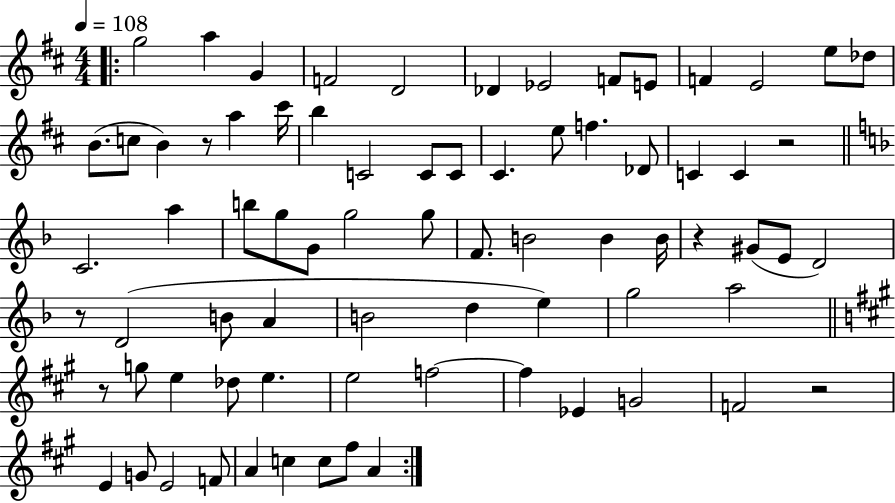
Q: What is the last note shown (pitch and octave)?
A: A4